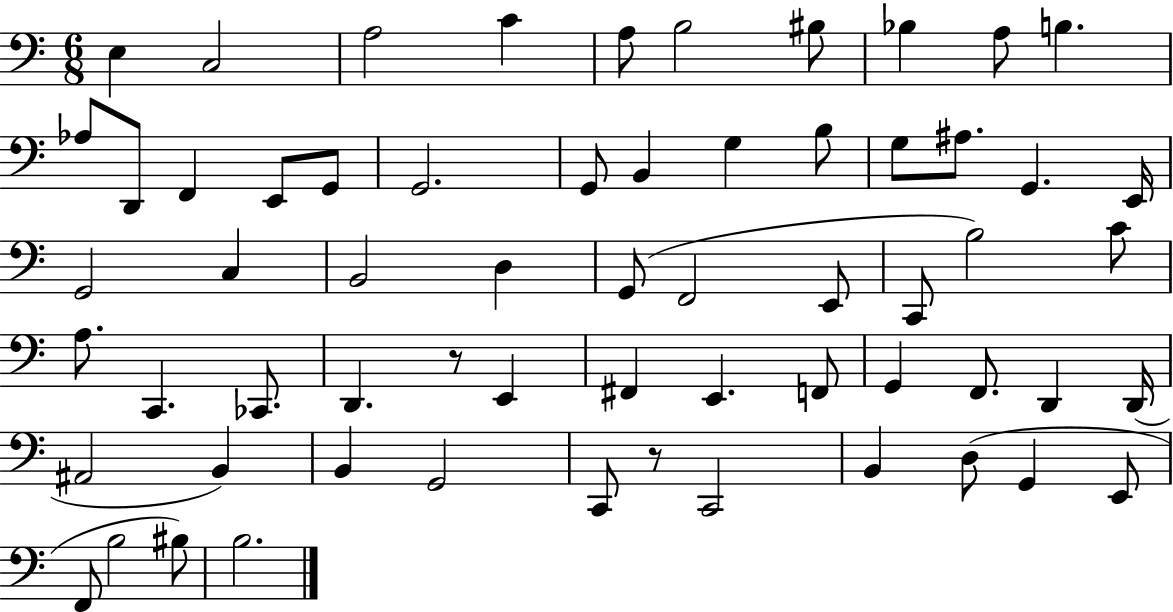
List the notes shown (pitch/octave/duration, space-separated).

E3/q C3/h A3/h C4/q A3/e B3/h B#3/e Bb3/q A3/e B3/q. Ab3/e D2/e F2/q E2/e G2/e G2/h. G2/e B2/q G3/q B3/e G3/e A#3/e. G2/q. E2/s G2/h C3/q B2/h D3/q G2/e F2/h E2/e C2/e B3/h C4/e A3/e. C2/q. Cb2/e. D2/q. R/e E2/q F#2/q E2/q. F2/e G2/q F2/e. D2/q D2/s A#2/h B2/q B2/q G2/h C2/e R/e C2/h B2/q D3/e G2/q E2/e F2/e B3/h B#3/e B3/h.